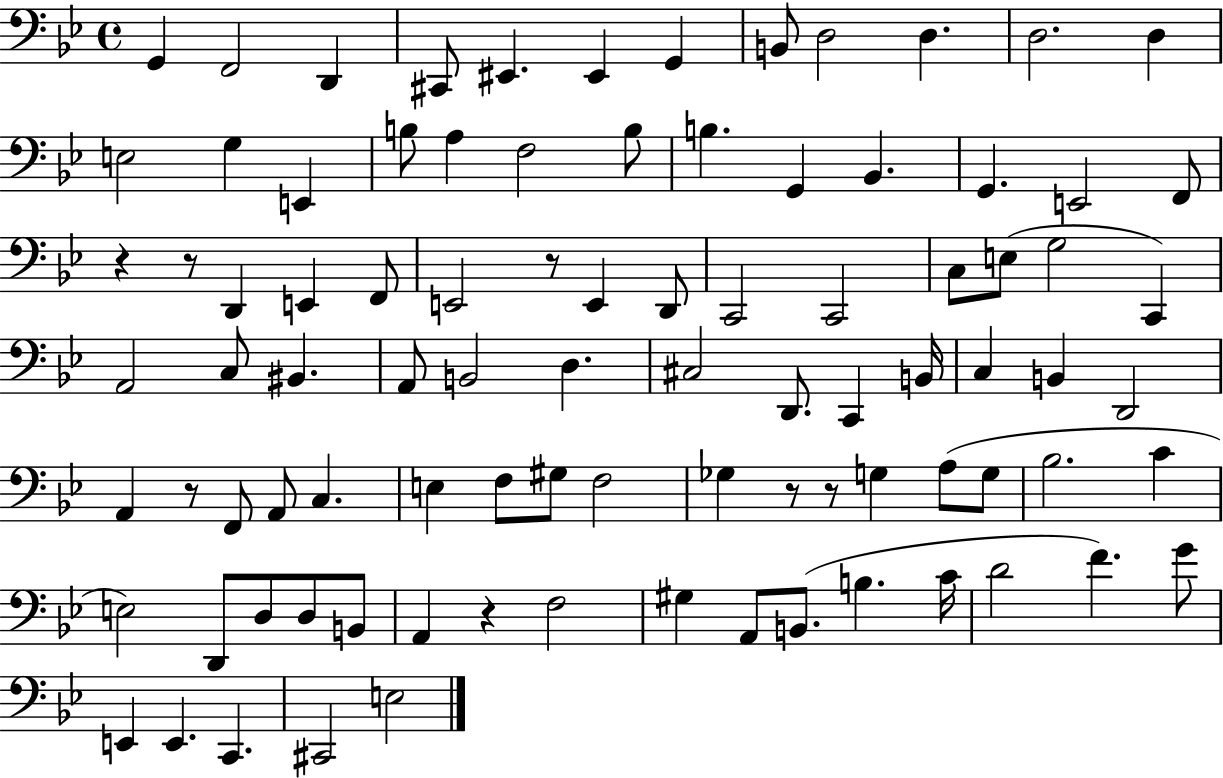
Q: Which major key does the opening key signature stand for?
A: Bb major